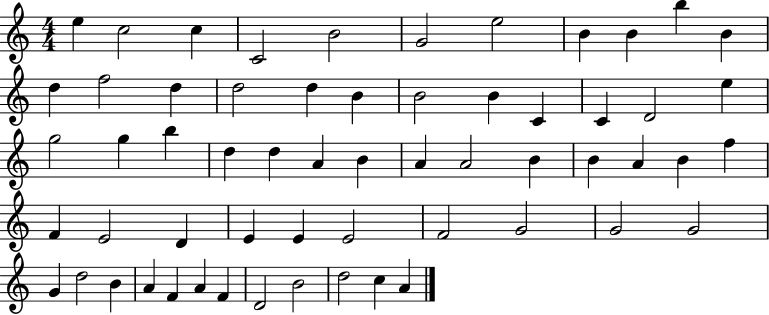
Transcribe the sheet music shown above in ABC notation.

X:1
T:
M:4/4
L:1/8
K:C
e2 c4 c2 | C4 B4 | G4 e4 | B2 B2 b2 B2 |
d2 f4 d2 | d4 d2 B2 | B4 B2 C2 | C2 D4 e2 |
g4 g2 b2 | d2 d2 A2 B2 | A2 A4 B2 | B2 A2 B2 f2 |
F2 E4 D2 | E2 E2 E4 | F4 G4 | G4 G4 |
G2 d4 B2 | A2 F2 A2 F2 | D4 B4 | d4 c2 A2 |]